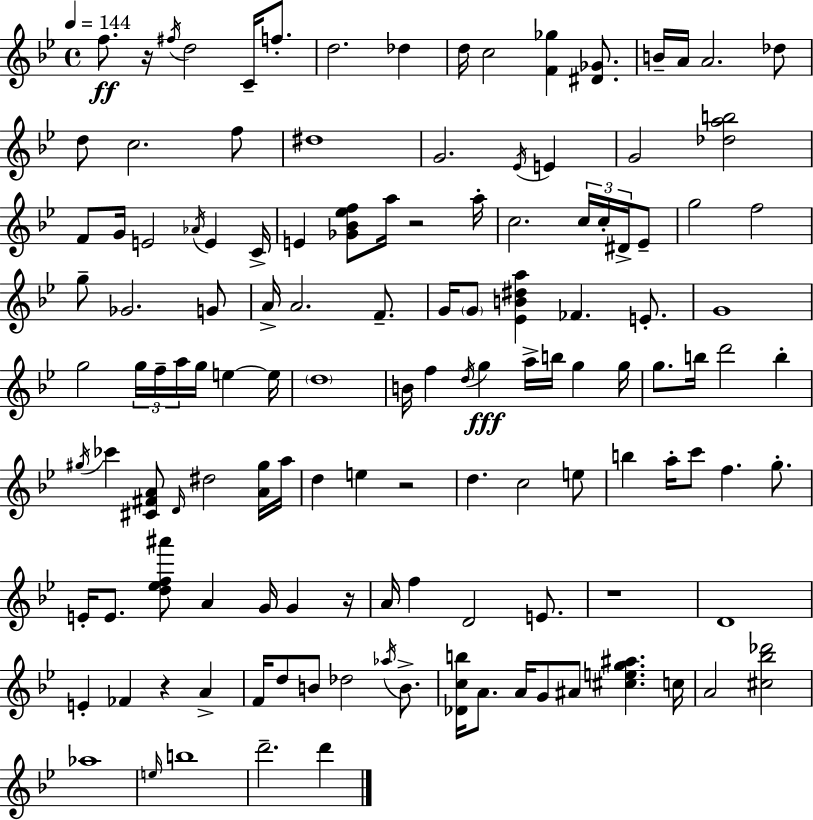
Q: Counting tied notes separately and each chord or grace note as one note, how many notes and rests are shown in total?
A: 130